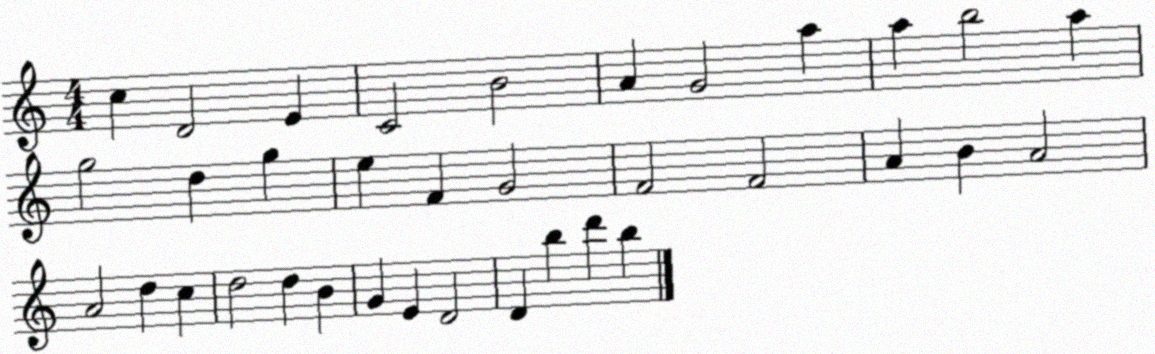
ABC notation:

X:1
T:
M:4/4
L:1/8
K:C
c2 D4 E2 | C4 B4 | A2 G4 a2 | a2 b4 a2 |
g4 d2 g2 | e2 F2 G4 | F4 F4 | A2 B2 A4 |
A4 d2 c2 | d4 d2 B2 | G2 E2 D4 | D2 b2 d'2 b2 |]